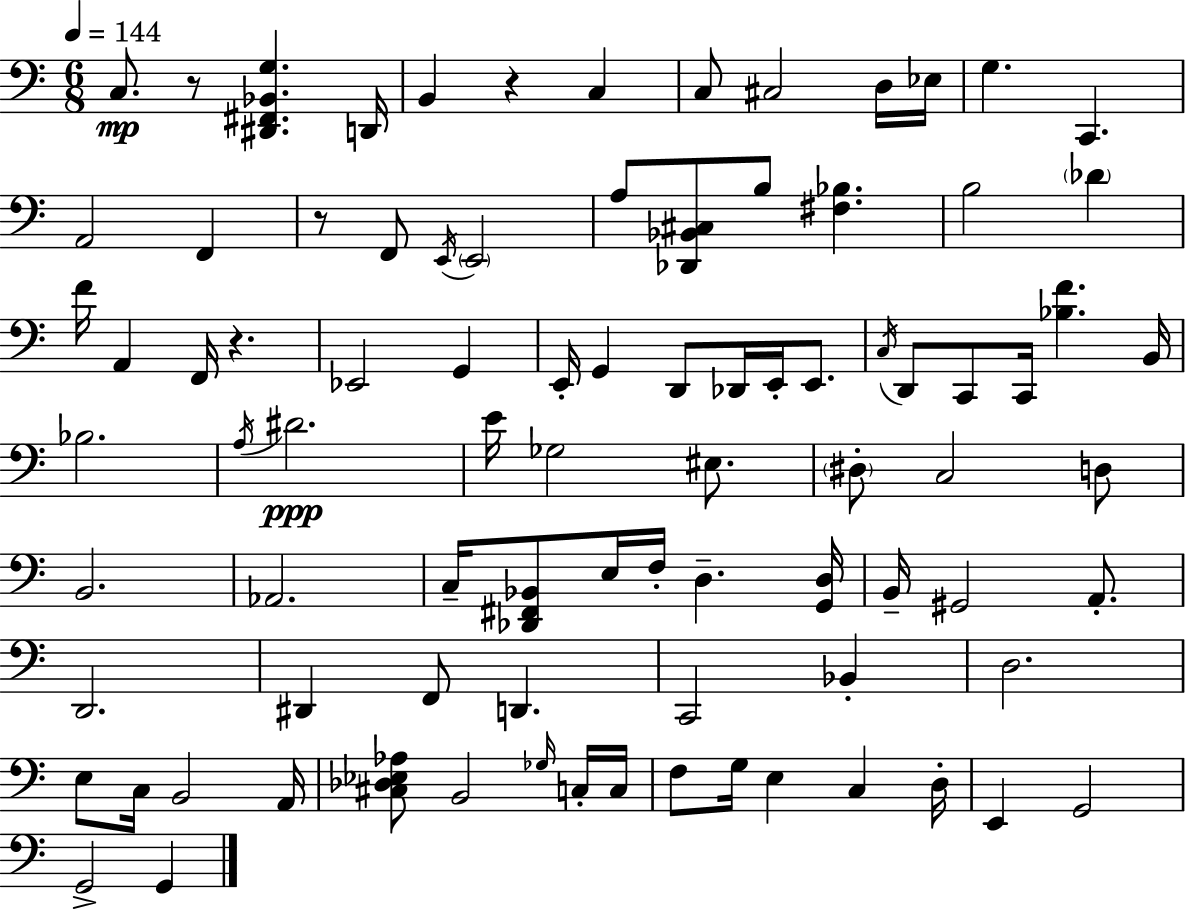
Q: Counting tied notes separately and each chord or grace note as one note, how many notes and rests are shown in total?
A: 88